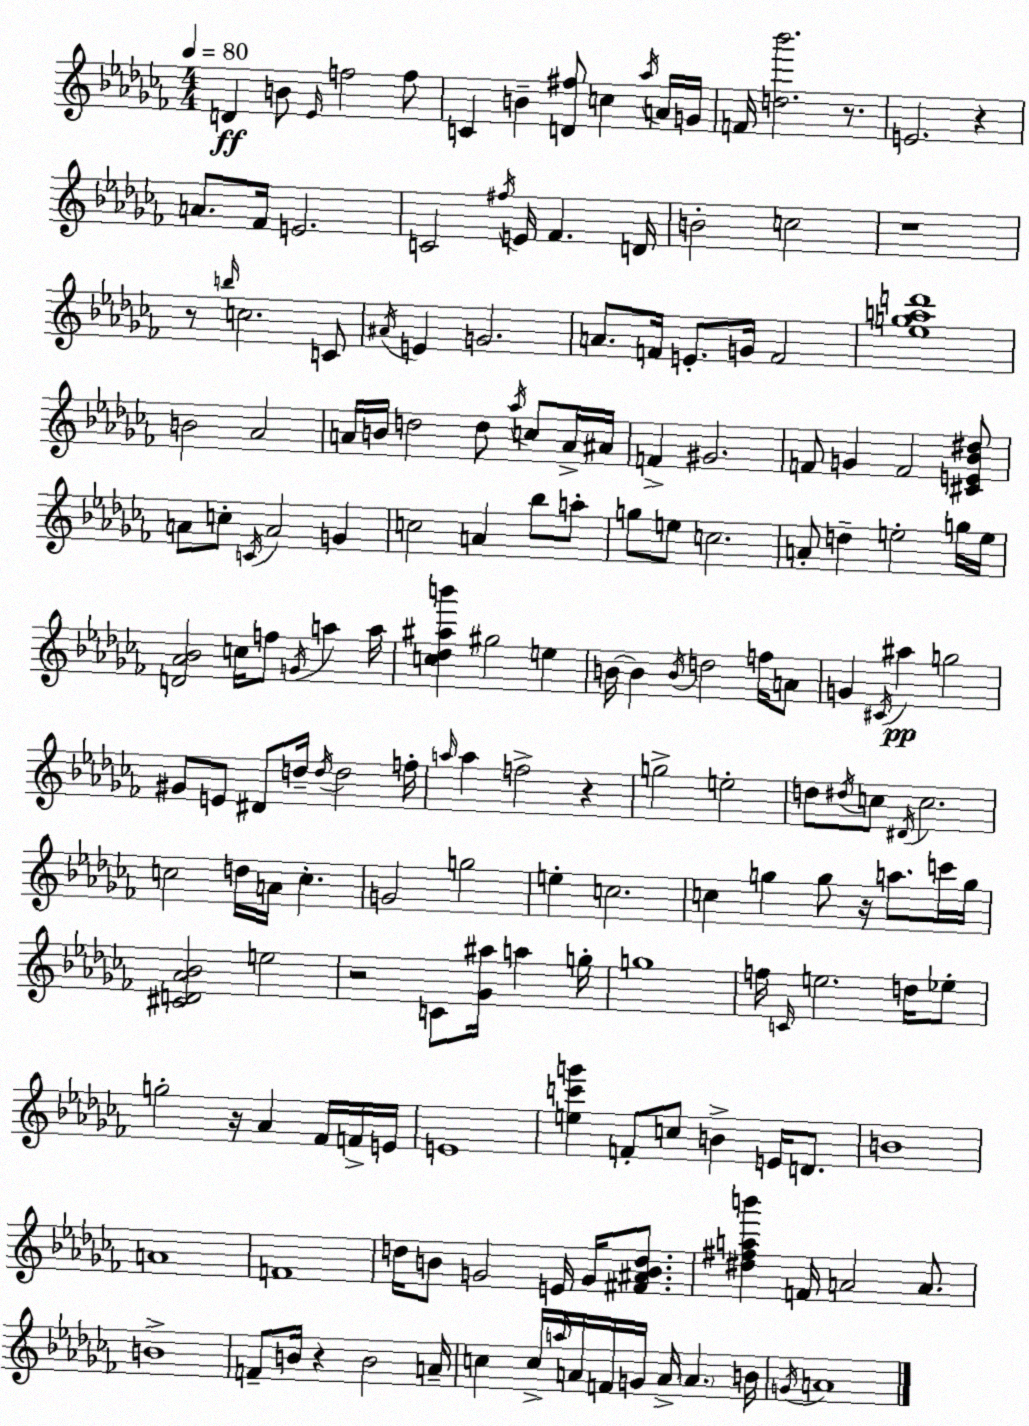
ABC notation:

X:1
T:
M:4/4
L:1/8
Q:1/4=80
K:Abm
!ff!=D2 =B {E/2} =f4 =f | =C2 !tenuto!=B2 [=D^f] =c2 {/a/2} =A/2 =G/2 | =F/2 [=db']6 z3/2 | =E6 z2 |
=A3/2 F/2 =E6 | =C4 {/^f/2} =E/2 _F3 =D/2 | .=B4 =c4 | z8 |
z {=b/2} =c6 =C | {/^A/2} =E2 =G6 | =A3/2 =F/2 .=E3/2 =G/2 =F4 | [e=g=a=d']8 |
=B4 A4 | =A/2 =B/2 =d4 =d {/_a/2} =c !accent!=A/2 ^A/2 | !accent!=F2 ^G6 | =F =G2 =F4 [^C=EB^d] |
=A .=c {/=C/2} =A4 =G2 | =c4 =A2 b .=a | =g =e =c6 | .=A !tenuto!=d2 .=e4 =g/2 =e/2 |
[=DAB]4 =c/2 =f {/=G/2} =a2 =a/2 | [=cd^a=b']2 ^g4 =e2 | =B/2- =B2 {/=B/2} =d4 =f/2 =A | =G2 {/^C/2} !pp!^a2 =g4 |
^G =E ^D !tenuto!=d/2 {/=d/2} =d4 .=f/2 | {=a/2} =a2 !accent!=f4 z2 | !accent!=g4 .=e4 | =d {/^d/2} =c {/^D/2} =c6 |
=c4 =d/2 =A/2 .=c3 | =G4 =g4 | .=e2 =c6 | =c2 =g2 =g z/2 =a3/2 =c'/2 =g/2 |
[^C=DAB]4 =e4 | z4 =C [G^a]/2 =a2 .=g/2 | =g8 | =f/2 {=C/2} =e6 =d/2 ._e |
.=g4 z/2 A2 F/2 !accent!=F/2 =E/2 | =E8 | [=e=c'=g']2 .=F =c !accent!=B2 =E/2 =D3/2 | =B8 |
=A8 | =F8 | =d/2 =B =G4 =E/2 =G/2 [^F^A=B=d]3/2 | [^d^f=a=b']2 =F/2 =A4 =A3/2 |
!accent!=B8 | !tenuto!=F =B/2 z2 =B4 !tenuto!=A/2 | =c2 !accent!=c/2 {=a/2} =A/2 =F/2 =G/2 !accent!=A/2 =A3 =B/2 | {/=G/2} =A8 |]